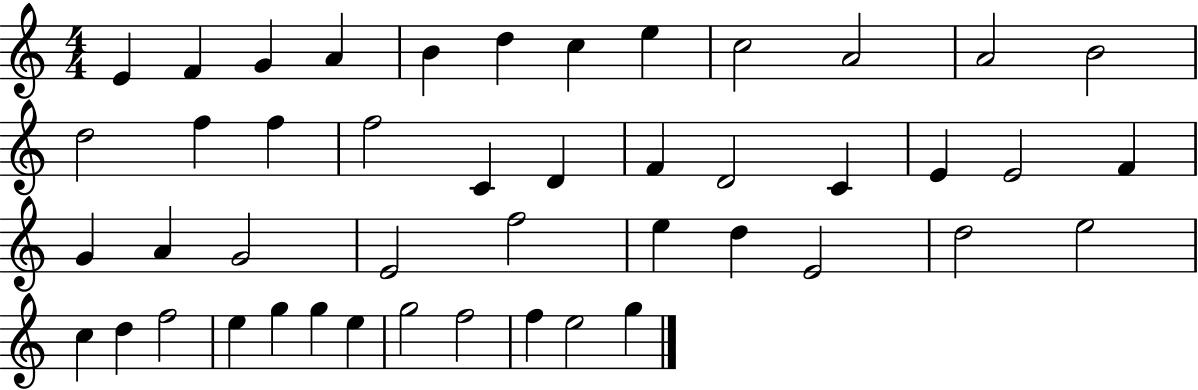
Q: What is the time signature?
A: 4/4